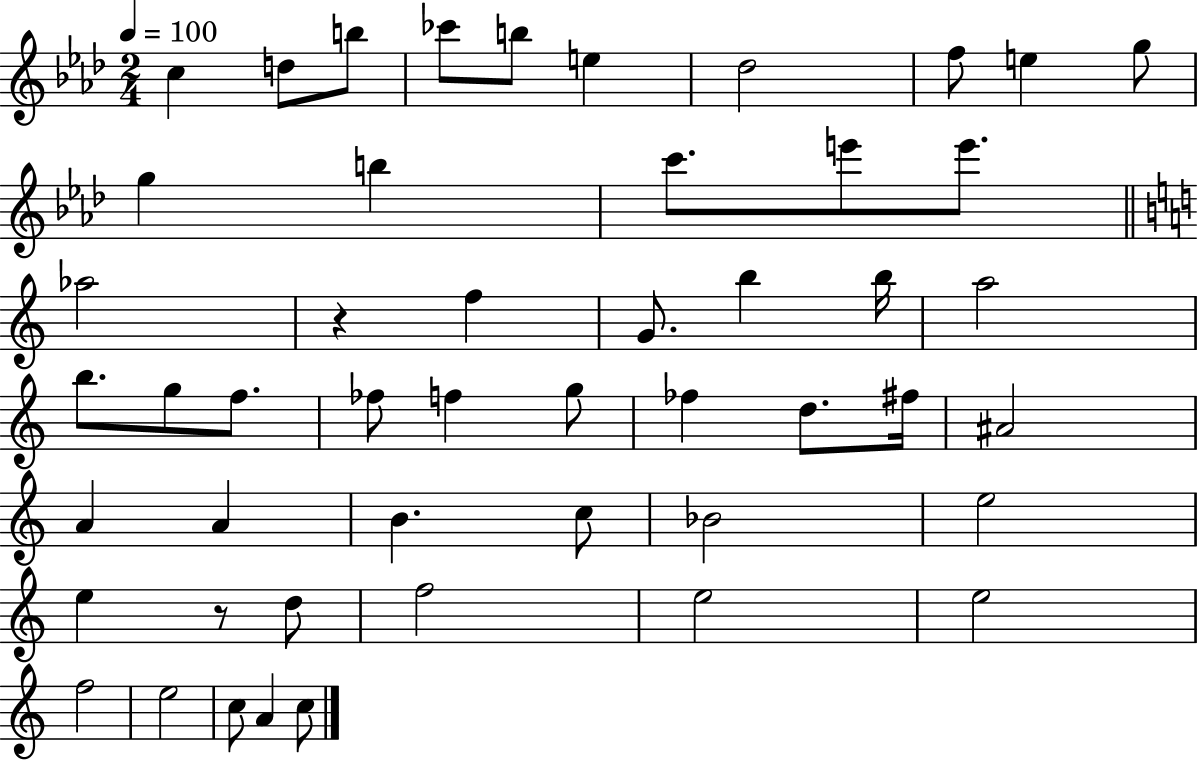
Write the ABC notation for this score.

X:1
T:
M:2/4
L:1/8
Q:1/4=100
K:Ab
c2 =d =b | _c' =b =e2 | d4 | f =e2 g |
g2 =b2 | c'3/2 =e' =e'3/2 ||
K:C
_a4 | z2 f2 | G3/2 b2 b/2 | a4 |
b3/2 g f3/2 | _f =f2 g | _f2 d3/2 ^f/2 | ^A4 |
A2 A2 | B3 c | _B4 | e4 |
e2 z d | f4 | e4 | e4 |
f4 | e4 | c A2 c |]